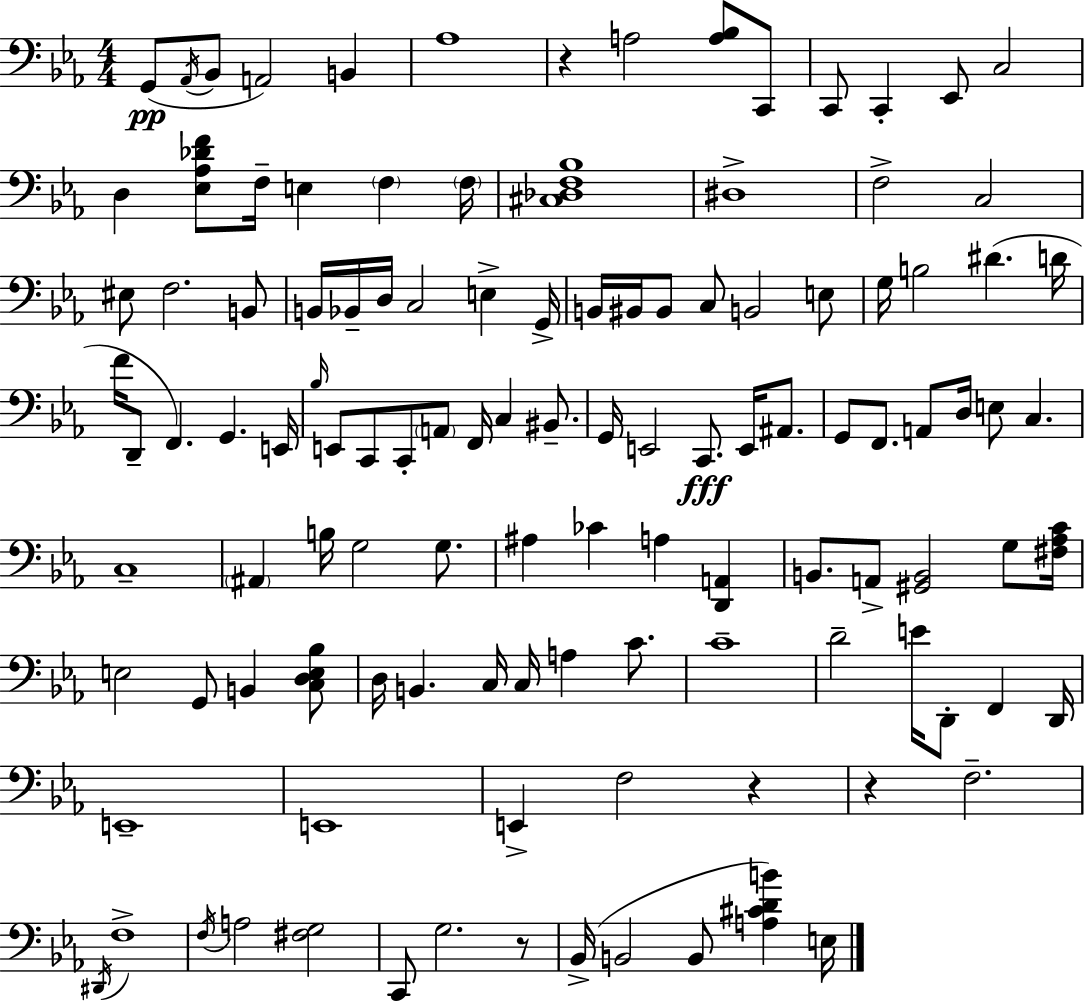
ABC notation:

X:1
T:
M:4/4
L:1/8
K:Cm clef=bass
(!pp!G,, {/A,,/2} B,, =A,,4) =B,,2 | A,8 | z2 =A,4 [=A,B,] C,, | C,, .C,,2 E,, C,4 |
D,2 [E,A,_DF] !tenuto!F,/2 =E,2 F,2 F,/2 | [^C,_D,F,B,]8 | !accent!^D,8 | !accent!F,4 C,4 |
^E, F,6 =B,, | =B,,/2 !tenuto!_B,,/2 D,/2 C,4 !accent!=E,2 !accent!G,,/2 | =B,,/2 ^B,,/2 ^B,, C, =B,,4 =E, | G,/2 =B,4 (^D3 =D/2 |
F/2 !tenuto!D,, F,,3) G,,3 =E,,/2 | {B,/2} =E,, C,, .C,, =A,, F,,/2 C,2 !tenuto!^B,,3/2 | G,,/2 =E,,4 !fff!C,,3/2 =E,,/2 ^A,,3/2 | G,, F,,3/2 =A,, D,/2 =E, C,3 |
!tenuto!C,8 | ^A,,2 =B,/2 G,4 G,3/2 | ^A,2 _C2 =A,2 [D,,=A,,]2 | =B,,3/2 !accent!=A,, [^G,,=B,,]4 =G, [^F,_A,C]/2 |
=E,4 G,, =B,,2 [C,D,=E,_B,] | D,/2 =B,,3 C,/2 C,/2 =A,2 C3/2 | !tenuto!C8 | !tenuto!D4 =E/2 .D,, F,,2 D,,/2 |
!tenuto!=E,,8 | =E,,8 | !accent!=E,,2 F,4 z2 | z2 !tenuto!F,6 |
{/^D,,/2} !accent!F,8 | {/F,/2} =A,4 [^F,G,]4 | C,, G,6 z | (!accent!B,,/2 =B,,4 =B,, [=A,^CD=B]2) =E,/2 |]